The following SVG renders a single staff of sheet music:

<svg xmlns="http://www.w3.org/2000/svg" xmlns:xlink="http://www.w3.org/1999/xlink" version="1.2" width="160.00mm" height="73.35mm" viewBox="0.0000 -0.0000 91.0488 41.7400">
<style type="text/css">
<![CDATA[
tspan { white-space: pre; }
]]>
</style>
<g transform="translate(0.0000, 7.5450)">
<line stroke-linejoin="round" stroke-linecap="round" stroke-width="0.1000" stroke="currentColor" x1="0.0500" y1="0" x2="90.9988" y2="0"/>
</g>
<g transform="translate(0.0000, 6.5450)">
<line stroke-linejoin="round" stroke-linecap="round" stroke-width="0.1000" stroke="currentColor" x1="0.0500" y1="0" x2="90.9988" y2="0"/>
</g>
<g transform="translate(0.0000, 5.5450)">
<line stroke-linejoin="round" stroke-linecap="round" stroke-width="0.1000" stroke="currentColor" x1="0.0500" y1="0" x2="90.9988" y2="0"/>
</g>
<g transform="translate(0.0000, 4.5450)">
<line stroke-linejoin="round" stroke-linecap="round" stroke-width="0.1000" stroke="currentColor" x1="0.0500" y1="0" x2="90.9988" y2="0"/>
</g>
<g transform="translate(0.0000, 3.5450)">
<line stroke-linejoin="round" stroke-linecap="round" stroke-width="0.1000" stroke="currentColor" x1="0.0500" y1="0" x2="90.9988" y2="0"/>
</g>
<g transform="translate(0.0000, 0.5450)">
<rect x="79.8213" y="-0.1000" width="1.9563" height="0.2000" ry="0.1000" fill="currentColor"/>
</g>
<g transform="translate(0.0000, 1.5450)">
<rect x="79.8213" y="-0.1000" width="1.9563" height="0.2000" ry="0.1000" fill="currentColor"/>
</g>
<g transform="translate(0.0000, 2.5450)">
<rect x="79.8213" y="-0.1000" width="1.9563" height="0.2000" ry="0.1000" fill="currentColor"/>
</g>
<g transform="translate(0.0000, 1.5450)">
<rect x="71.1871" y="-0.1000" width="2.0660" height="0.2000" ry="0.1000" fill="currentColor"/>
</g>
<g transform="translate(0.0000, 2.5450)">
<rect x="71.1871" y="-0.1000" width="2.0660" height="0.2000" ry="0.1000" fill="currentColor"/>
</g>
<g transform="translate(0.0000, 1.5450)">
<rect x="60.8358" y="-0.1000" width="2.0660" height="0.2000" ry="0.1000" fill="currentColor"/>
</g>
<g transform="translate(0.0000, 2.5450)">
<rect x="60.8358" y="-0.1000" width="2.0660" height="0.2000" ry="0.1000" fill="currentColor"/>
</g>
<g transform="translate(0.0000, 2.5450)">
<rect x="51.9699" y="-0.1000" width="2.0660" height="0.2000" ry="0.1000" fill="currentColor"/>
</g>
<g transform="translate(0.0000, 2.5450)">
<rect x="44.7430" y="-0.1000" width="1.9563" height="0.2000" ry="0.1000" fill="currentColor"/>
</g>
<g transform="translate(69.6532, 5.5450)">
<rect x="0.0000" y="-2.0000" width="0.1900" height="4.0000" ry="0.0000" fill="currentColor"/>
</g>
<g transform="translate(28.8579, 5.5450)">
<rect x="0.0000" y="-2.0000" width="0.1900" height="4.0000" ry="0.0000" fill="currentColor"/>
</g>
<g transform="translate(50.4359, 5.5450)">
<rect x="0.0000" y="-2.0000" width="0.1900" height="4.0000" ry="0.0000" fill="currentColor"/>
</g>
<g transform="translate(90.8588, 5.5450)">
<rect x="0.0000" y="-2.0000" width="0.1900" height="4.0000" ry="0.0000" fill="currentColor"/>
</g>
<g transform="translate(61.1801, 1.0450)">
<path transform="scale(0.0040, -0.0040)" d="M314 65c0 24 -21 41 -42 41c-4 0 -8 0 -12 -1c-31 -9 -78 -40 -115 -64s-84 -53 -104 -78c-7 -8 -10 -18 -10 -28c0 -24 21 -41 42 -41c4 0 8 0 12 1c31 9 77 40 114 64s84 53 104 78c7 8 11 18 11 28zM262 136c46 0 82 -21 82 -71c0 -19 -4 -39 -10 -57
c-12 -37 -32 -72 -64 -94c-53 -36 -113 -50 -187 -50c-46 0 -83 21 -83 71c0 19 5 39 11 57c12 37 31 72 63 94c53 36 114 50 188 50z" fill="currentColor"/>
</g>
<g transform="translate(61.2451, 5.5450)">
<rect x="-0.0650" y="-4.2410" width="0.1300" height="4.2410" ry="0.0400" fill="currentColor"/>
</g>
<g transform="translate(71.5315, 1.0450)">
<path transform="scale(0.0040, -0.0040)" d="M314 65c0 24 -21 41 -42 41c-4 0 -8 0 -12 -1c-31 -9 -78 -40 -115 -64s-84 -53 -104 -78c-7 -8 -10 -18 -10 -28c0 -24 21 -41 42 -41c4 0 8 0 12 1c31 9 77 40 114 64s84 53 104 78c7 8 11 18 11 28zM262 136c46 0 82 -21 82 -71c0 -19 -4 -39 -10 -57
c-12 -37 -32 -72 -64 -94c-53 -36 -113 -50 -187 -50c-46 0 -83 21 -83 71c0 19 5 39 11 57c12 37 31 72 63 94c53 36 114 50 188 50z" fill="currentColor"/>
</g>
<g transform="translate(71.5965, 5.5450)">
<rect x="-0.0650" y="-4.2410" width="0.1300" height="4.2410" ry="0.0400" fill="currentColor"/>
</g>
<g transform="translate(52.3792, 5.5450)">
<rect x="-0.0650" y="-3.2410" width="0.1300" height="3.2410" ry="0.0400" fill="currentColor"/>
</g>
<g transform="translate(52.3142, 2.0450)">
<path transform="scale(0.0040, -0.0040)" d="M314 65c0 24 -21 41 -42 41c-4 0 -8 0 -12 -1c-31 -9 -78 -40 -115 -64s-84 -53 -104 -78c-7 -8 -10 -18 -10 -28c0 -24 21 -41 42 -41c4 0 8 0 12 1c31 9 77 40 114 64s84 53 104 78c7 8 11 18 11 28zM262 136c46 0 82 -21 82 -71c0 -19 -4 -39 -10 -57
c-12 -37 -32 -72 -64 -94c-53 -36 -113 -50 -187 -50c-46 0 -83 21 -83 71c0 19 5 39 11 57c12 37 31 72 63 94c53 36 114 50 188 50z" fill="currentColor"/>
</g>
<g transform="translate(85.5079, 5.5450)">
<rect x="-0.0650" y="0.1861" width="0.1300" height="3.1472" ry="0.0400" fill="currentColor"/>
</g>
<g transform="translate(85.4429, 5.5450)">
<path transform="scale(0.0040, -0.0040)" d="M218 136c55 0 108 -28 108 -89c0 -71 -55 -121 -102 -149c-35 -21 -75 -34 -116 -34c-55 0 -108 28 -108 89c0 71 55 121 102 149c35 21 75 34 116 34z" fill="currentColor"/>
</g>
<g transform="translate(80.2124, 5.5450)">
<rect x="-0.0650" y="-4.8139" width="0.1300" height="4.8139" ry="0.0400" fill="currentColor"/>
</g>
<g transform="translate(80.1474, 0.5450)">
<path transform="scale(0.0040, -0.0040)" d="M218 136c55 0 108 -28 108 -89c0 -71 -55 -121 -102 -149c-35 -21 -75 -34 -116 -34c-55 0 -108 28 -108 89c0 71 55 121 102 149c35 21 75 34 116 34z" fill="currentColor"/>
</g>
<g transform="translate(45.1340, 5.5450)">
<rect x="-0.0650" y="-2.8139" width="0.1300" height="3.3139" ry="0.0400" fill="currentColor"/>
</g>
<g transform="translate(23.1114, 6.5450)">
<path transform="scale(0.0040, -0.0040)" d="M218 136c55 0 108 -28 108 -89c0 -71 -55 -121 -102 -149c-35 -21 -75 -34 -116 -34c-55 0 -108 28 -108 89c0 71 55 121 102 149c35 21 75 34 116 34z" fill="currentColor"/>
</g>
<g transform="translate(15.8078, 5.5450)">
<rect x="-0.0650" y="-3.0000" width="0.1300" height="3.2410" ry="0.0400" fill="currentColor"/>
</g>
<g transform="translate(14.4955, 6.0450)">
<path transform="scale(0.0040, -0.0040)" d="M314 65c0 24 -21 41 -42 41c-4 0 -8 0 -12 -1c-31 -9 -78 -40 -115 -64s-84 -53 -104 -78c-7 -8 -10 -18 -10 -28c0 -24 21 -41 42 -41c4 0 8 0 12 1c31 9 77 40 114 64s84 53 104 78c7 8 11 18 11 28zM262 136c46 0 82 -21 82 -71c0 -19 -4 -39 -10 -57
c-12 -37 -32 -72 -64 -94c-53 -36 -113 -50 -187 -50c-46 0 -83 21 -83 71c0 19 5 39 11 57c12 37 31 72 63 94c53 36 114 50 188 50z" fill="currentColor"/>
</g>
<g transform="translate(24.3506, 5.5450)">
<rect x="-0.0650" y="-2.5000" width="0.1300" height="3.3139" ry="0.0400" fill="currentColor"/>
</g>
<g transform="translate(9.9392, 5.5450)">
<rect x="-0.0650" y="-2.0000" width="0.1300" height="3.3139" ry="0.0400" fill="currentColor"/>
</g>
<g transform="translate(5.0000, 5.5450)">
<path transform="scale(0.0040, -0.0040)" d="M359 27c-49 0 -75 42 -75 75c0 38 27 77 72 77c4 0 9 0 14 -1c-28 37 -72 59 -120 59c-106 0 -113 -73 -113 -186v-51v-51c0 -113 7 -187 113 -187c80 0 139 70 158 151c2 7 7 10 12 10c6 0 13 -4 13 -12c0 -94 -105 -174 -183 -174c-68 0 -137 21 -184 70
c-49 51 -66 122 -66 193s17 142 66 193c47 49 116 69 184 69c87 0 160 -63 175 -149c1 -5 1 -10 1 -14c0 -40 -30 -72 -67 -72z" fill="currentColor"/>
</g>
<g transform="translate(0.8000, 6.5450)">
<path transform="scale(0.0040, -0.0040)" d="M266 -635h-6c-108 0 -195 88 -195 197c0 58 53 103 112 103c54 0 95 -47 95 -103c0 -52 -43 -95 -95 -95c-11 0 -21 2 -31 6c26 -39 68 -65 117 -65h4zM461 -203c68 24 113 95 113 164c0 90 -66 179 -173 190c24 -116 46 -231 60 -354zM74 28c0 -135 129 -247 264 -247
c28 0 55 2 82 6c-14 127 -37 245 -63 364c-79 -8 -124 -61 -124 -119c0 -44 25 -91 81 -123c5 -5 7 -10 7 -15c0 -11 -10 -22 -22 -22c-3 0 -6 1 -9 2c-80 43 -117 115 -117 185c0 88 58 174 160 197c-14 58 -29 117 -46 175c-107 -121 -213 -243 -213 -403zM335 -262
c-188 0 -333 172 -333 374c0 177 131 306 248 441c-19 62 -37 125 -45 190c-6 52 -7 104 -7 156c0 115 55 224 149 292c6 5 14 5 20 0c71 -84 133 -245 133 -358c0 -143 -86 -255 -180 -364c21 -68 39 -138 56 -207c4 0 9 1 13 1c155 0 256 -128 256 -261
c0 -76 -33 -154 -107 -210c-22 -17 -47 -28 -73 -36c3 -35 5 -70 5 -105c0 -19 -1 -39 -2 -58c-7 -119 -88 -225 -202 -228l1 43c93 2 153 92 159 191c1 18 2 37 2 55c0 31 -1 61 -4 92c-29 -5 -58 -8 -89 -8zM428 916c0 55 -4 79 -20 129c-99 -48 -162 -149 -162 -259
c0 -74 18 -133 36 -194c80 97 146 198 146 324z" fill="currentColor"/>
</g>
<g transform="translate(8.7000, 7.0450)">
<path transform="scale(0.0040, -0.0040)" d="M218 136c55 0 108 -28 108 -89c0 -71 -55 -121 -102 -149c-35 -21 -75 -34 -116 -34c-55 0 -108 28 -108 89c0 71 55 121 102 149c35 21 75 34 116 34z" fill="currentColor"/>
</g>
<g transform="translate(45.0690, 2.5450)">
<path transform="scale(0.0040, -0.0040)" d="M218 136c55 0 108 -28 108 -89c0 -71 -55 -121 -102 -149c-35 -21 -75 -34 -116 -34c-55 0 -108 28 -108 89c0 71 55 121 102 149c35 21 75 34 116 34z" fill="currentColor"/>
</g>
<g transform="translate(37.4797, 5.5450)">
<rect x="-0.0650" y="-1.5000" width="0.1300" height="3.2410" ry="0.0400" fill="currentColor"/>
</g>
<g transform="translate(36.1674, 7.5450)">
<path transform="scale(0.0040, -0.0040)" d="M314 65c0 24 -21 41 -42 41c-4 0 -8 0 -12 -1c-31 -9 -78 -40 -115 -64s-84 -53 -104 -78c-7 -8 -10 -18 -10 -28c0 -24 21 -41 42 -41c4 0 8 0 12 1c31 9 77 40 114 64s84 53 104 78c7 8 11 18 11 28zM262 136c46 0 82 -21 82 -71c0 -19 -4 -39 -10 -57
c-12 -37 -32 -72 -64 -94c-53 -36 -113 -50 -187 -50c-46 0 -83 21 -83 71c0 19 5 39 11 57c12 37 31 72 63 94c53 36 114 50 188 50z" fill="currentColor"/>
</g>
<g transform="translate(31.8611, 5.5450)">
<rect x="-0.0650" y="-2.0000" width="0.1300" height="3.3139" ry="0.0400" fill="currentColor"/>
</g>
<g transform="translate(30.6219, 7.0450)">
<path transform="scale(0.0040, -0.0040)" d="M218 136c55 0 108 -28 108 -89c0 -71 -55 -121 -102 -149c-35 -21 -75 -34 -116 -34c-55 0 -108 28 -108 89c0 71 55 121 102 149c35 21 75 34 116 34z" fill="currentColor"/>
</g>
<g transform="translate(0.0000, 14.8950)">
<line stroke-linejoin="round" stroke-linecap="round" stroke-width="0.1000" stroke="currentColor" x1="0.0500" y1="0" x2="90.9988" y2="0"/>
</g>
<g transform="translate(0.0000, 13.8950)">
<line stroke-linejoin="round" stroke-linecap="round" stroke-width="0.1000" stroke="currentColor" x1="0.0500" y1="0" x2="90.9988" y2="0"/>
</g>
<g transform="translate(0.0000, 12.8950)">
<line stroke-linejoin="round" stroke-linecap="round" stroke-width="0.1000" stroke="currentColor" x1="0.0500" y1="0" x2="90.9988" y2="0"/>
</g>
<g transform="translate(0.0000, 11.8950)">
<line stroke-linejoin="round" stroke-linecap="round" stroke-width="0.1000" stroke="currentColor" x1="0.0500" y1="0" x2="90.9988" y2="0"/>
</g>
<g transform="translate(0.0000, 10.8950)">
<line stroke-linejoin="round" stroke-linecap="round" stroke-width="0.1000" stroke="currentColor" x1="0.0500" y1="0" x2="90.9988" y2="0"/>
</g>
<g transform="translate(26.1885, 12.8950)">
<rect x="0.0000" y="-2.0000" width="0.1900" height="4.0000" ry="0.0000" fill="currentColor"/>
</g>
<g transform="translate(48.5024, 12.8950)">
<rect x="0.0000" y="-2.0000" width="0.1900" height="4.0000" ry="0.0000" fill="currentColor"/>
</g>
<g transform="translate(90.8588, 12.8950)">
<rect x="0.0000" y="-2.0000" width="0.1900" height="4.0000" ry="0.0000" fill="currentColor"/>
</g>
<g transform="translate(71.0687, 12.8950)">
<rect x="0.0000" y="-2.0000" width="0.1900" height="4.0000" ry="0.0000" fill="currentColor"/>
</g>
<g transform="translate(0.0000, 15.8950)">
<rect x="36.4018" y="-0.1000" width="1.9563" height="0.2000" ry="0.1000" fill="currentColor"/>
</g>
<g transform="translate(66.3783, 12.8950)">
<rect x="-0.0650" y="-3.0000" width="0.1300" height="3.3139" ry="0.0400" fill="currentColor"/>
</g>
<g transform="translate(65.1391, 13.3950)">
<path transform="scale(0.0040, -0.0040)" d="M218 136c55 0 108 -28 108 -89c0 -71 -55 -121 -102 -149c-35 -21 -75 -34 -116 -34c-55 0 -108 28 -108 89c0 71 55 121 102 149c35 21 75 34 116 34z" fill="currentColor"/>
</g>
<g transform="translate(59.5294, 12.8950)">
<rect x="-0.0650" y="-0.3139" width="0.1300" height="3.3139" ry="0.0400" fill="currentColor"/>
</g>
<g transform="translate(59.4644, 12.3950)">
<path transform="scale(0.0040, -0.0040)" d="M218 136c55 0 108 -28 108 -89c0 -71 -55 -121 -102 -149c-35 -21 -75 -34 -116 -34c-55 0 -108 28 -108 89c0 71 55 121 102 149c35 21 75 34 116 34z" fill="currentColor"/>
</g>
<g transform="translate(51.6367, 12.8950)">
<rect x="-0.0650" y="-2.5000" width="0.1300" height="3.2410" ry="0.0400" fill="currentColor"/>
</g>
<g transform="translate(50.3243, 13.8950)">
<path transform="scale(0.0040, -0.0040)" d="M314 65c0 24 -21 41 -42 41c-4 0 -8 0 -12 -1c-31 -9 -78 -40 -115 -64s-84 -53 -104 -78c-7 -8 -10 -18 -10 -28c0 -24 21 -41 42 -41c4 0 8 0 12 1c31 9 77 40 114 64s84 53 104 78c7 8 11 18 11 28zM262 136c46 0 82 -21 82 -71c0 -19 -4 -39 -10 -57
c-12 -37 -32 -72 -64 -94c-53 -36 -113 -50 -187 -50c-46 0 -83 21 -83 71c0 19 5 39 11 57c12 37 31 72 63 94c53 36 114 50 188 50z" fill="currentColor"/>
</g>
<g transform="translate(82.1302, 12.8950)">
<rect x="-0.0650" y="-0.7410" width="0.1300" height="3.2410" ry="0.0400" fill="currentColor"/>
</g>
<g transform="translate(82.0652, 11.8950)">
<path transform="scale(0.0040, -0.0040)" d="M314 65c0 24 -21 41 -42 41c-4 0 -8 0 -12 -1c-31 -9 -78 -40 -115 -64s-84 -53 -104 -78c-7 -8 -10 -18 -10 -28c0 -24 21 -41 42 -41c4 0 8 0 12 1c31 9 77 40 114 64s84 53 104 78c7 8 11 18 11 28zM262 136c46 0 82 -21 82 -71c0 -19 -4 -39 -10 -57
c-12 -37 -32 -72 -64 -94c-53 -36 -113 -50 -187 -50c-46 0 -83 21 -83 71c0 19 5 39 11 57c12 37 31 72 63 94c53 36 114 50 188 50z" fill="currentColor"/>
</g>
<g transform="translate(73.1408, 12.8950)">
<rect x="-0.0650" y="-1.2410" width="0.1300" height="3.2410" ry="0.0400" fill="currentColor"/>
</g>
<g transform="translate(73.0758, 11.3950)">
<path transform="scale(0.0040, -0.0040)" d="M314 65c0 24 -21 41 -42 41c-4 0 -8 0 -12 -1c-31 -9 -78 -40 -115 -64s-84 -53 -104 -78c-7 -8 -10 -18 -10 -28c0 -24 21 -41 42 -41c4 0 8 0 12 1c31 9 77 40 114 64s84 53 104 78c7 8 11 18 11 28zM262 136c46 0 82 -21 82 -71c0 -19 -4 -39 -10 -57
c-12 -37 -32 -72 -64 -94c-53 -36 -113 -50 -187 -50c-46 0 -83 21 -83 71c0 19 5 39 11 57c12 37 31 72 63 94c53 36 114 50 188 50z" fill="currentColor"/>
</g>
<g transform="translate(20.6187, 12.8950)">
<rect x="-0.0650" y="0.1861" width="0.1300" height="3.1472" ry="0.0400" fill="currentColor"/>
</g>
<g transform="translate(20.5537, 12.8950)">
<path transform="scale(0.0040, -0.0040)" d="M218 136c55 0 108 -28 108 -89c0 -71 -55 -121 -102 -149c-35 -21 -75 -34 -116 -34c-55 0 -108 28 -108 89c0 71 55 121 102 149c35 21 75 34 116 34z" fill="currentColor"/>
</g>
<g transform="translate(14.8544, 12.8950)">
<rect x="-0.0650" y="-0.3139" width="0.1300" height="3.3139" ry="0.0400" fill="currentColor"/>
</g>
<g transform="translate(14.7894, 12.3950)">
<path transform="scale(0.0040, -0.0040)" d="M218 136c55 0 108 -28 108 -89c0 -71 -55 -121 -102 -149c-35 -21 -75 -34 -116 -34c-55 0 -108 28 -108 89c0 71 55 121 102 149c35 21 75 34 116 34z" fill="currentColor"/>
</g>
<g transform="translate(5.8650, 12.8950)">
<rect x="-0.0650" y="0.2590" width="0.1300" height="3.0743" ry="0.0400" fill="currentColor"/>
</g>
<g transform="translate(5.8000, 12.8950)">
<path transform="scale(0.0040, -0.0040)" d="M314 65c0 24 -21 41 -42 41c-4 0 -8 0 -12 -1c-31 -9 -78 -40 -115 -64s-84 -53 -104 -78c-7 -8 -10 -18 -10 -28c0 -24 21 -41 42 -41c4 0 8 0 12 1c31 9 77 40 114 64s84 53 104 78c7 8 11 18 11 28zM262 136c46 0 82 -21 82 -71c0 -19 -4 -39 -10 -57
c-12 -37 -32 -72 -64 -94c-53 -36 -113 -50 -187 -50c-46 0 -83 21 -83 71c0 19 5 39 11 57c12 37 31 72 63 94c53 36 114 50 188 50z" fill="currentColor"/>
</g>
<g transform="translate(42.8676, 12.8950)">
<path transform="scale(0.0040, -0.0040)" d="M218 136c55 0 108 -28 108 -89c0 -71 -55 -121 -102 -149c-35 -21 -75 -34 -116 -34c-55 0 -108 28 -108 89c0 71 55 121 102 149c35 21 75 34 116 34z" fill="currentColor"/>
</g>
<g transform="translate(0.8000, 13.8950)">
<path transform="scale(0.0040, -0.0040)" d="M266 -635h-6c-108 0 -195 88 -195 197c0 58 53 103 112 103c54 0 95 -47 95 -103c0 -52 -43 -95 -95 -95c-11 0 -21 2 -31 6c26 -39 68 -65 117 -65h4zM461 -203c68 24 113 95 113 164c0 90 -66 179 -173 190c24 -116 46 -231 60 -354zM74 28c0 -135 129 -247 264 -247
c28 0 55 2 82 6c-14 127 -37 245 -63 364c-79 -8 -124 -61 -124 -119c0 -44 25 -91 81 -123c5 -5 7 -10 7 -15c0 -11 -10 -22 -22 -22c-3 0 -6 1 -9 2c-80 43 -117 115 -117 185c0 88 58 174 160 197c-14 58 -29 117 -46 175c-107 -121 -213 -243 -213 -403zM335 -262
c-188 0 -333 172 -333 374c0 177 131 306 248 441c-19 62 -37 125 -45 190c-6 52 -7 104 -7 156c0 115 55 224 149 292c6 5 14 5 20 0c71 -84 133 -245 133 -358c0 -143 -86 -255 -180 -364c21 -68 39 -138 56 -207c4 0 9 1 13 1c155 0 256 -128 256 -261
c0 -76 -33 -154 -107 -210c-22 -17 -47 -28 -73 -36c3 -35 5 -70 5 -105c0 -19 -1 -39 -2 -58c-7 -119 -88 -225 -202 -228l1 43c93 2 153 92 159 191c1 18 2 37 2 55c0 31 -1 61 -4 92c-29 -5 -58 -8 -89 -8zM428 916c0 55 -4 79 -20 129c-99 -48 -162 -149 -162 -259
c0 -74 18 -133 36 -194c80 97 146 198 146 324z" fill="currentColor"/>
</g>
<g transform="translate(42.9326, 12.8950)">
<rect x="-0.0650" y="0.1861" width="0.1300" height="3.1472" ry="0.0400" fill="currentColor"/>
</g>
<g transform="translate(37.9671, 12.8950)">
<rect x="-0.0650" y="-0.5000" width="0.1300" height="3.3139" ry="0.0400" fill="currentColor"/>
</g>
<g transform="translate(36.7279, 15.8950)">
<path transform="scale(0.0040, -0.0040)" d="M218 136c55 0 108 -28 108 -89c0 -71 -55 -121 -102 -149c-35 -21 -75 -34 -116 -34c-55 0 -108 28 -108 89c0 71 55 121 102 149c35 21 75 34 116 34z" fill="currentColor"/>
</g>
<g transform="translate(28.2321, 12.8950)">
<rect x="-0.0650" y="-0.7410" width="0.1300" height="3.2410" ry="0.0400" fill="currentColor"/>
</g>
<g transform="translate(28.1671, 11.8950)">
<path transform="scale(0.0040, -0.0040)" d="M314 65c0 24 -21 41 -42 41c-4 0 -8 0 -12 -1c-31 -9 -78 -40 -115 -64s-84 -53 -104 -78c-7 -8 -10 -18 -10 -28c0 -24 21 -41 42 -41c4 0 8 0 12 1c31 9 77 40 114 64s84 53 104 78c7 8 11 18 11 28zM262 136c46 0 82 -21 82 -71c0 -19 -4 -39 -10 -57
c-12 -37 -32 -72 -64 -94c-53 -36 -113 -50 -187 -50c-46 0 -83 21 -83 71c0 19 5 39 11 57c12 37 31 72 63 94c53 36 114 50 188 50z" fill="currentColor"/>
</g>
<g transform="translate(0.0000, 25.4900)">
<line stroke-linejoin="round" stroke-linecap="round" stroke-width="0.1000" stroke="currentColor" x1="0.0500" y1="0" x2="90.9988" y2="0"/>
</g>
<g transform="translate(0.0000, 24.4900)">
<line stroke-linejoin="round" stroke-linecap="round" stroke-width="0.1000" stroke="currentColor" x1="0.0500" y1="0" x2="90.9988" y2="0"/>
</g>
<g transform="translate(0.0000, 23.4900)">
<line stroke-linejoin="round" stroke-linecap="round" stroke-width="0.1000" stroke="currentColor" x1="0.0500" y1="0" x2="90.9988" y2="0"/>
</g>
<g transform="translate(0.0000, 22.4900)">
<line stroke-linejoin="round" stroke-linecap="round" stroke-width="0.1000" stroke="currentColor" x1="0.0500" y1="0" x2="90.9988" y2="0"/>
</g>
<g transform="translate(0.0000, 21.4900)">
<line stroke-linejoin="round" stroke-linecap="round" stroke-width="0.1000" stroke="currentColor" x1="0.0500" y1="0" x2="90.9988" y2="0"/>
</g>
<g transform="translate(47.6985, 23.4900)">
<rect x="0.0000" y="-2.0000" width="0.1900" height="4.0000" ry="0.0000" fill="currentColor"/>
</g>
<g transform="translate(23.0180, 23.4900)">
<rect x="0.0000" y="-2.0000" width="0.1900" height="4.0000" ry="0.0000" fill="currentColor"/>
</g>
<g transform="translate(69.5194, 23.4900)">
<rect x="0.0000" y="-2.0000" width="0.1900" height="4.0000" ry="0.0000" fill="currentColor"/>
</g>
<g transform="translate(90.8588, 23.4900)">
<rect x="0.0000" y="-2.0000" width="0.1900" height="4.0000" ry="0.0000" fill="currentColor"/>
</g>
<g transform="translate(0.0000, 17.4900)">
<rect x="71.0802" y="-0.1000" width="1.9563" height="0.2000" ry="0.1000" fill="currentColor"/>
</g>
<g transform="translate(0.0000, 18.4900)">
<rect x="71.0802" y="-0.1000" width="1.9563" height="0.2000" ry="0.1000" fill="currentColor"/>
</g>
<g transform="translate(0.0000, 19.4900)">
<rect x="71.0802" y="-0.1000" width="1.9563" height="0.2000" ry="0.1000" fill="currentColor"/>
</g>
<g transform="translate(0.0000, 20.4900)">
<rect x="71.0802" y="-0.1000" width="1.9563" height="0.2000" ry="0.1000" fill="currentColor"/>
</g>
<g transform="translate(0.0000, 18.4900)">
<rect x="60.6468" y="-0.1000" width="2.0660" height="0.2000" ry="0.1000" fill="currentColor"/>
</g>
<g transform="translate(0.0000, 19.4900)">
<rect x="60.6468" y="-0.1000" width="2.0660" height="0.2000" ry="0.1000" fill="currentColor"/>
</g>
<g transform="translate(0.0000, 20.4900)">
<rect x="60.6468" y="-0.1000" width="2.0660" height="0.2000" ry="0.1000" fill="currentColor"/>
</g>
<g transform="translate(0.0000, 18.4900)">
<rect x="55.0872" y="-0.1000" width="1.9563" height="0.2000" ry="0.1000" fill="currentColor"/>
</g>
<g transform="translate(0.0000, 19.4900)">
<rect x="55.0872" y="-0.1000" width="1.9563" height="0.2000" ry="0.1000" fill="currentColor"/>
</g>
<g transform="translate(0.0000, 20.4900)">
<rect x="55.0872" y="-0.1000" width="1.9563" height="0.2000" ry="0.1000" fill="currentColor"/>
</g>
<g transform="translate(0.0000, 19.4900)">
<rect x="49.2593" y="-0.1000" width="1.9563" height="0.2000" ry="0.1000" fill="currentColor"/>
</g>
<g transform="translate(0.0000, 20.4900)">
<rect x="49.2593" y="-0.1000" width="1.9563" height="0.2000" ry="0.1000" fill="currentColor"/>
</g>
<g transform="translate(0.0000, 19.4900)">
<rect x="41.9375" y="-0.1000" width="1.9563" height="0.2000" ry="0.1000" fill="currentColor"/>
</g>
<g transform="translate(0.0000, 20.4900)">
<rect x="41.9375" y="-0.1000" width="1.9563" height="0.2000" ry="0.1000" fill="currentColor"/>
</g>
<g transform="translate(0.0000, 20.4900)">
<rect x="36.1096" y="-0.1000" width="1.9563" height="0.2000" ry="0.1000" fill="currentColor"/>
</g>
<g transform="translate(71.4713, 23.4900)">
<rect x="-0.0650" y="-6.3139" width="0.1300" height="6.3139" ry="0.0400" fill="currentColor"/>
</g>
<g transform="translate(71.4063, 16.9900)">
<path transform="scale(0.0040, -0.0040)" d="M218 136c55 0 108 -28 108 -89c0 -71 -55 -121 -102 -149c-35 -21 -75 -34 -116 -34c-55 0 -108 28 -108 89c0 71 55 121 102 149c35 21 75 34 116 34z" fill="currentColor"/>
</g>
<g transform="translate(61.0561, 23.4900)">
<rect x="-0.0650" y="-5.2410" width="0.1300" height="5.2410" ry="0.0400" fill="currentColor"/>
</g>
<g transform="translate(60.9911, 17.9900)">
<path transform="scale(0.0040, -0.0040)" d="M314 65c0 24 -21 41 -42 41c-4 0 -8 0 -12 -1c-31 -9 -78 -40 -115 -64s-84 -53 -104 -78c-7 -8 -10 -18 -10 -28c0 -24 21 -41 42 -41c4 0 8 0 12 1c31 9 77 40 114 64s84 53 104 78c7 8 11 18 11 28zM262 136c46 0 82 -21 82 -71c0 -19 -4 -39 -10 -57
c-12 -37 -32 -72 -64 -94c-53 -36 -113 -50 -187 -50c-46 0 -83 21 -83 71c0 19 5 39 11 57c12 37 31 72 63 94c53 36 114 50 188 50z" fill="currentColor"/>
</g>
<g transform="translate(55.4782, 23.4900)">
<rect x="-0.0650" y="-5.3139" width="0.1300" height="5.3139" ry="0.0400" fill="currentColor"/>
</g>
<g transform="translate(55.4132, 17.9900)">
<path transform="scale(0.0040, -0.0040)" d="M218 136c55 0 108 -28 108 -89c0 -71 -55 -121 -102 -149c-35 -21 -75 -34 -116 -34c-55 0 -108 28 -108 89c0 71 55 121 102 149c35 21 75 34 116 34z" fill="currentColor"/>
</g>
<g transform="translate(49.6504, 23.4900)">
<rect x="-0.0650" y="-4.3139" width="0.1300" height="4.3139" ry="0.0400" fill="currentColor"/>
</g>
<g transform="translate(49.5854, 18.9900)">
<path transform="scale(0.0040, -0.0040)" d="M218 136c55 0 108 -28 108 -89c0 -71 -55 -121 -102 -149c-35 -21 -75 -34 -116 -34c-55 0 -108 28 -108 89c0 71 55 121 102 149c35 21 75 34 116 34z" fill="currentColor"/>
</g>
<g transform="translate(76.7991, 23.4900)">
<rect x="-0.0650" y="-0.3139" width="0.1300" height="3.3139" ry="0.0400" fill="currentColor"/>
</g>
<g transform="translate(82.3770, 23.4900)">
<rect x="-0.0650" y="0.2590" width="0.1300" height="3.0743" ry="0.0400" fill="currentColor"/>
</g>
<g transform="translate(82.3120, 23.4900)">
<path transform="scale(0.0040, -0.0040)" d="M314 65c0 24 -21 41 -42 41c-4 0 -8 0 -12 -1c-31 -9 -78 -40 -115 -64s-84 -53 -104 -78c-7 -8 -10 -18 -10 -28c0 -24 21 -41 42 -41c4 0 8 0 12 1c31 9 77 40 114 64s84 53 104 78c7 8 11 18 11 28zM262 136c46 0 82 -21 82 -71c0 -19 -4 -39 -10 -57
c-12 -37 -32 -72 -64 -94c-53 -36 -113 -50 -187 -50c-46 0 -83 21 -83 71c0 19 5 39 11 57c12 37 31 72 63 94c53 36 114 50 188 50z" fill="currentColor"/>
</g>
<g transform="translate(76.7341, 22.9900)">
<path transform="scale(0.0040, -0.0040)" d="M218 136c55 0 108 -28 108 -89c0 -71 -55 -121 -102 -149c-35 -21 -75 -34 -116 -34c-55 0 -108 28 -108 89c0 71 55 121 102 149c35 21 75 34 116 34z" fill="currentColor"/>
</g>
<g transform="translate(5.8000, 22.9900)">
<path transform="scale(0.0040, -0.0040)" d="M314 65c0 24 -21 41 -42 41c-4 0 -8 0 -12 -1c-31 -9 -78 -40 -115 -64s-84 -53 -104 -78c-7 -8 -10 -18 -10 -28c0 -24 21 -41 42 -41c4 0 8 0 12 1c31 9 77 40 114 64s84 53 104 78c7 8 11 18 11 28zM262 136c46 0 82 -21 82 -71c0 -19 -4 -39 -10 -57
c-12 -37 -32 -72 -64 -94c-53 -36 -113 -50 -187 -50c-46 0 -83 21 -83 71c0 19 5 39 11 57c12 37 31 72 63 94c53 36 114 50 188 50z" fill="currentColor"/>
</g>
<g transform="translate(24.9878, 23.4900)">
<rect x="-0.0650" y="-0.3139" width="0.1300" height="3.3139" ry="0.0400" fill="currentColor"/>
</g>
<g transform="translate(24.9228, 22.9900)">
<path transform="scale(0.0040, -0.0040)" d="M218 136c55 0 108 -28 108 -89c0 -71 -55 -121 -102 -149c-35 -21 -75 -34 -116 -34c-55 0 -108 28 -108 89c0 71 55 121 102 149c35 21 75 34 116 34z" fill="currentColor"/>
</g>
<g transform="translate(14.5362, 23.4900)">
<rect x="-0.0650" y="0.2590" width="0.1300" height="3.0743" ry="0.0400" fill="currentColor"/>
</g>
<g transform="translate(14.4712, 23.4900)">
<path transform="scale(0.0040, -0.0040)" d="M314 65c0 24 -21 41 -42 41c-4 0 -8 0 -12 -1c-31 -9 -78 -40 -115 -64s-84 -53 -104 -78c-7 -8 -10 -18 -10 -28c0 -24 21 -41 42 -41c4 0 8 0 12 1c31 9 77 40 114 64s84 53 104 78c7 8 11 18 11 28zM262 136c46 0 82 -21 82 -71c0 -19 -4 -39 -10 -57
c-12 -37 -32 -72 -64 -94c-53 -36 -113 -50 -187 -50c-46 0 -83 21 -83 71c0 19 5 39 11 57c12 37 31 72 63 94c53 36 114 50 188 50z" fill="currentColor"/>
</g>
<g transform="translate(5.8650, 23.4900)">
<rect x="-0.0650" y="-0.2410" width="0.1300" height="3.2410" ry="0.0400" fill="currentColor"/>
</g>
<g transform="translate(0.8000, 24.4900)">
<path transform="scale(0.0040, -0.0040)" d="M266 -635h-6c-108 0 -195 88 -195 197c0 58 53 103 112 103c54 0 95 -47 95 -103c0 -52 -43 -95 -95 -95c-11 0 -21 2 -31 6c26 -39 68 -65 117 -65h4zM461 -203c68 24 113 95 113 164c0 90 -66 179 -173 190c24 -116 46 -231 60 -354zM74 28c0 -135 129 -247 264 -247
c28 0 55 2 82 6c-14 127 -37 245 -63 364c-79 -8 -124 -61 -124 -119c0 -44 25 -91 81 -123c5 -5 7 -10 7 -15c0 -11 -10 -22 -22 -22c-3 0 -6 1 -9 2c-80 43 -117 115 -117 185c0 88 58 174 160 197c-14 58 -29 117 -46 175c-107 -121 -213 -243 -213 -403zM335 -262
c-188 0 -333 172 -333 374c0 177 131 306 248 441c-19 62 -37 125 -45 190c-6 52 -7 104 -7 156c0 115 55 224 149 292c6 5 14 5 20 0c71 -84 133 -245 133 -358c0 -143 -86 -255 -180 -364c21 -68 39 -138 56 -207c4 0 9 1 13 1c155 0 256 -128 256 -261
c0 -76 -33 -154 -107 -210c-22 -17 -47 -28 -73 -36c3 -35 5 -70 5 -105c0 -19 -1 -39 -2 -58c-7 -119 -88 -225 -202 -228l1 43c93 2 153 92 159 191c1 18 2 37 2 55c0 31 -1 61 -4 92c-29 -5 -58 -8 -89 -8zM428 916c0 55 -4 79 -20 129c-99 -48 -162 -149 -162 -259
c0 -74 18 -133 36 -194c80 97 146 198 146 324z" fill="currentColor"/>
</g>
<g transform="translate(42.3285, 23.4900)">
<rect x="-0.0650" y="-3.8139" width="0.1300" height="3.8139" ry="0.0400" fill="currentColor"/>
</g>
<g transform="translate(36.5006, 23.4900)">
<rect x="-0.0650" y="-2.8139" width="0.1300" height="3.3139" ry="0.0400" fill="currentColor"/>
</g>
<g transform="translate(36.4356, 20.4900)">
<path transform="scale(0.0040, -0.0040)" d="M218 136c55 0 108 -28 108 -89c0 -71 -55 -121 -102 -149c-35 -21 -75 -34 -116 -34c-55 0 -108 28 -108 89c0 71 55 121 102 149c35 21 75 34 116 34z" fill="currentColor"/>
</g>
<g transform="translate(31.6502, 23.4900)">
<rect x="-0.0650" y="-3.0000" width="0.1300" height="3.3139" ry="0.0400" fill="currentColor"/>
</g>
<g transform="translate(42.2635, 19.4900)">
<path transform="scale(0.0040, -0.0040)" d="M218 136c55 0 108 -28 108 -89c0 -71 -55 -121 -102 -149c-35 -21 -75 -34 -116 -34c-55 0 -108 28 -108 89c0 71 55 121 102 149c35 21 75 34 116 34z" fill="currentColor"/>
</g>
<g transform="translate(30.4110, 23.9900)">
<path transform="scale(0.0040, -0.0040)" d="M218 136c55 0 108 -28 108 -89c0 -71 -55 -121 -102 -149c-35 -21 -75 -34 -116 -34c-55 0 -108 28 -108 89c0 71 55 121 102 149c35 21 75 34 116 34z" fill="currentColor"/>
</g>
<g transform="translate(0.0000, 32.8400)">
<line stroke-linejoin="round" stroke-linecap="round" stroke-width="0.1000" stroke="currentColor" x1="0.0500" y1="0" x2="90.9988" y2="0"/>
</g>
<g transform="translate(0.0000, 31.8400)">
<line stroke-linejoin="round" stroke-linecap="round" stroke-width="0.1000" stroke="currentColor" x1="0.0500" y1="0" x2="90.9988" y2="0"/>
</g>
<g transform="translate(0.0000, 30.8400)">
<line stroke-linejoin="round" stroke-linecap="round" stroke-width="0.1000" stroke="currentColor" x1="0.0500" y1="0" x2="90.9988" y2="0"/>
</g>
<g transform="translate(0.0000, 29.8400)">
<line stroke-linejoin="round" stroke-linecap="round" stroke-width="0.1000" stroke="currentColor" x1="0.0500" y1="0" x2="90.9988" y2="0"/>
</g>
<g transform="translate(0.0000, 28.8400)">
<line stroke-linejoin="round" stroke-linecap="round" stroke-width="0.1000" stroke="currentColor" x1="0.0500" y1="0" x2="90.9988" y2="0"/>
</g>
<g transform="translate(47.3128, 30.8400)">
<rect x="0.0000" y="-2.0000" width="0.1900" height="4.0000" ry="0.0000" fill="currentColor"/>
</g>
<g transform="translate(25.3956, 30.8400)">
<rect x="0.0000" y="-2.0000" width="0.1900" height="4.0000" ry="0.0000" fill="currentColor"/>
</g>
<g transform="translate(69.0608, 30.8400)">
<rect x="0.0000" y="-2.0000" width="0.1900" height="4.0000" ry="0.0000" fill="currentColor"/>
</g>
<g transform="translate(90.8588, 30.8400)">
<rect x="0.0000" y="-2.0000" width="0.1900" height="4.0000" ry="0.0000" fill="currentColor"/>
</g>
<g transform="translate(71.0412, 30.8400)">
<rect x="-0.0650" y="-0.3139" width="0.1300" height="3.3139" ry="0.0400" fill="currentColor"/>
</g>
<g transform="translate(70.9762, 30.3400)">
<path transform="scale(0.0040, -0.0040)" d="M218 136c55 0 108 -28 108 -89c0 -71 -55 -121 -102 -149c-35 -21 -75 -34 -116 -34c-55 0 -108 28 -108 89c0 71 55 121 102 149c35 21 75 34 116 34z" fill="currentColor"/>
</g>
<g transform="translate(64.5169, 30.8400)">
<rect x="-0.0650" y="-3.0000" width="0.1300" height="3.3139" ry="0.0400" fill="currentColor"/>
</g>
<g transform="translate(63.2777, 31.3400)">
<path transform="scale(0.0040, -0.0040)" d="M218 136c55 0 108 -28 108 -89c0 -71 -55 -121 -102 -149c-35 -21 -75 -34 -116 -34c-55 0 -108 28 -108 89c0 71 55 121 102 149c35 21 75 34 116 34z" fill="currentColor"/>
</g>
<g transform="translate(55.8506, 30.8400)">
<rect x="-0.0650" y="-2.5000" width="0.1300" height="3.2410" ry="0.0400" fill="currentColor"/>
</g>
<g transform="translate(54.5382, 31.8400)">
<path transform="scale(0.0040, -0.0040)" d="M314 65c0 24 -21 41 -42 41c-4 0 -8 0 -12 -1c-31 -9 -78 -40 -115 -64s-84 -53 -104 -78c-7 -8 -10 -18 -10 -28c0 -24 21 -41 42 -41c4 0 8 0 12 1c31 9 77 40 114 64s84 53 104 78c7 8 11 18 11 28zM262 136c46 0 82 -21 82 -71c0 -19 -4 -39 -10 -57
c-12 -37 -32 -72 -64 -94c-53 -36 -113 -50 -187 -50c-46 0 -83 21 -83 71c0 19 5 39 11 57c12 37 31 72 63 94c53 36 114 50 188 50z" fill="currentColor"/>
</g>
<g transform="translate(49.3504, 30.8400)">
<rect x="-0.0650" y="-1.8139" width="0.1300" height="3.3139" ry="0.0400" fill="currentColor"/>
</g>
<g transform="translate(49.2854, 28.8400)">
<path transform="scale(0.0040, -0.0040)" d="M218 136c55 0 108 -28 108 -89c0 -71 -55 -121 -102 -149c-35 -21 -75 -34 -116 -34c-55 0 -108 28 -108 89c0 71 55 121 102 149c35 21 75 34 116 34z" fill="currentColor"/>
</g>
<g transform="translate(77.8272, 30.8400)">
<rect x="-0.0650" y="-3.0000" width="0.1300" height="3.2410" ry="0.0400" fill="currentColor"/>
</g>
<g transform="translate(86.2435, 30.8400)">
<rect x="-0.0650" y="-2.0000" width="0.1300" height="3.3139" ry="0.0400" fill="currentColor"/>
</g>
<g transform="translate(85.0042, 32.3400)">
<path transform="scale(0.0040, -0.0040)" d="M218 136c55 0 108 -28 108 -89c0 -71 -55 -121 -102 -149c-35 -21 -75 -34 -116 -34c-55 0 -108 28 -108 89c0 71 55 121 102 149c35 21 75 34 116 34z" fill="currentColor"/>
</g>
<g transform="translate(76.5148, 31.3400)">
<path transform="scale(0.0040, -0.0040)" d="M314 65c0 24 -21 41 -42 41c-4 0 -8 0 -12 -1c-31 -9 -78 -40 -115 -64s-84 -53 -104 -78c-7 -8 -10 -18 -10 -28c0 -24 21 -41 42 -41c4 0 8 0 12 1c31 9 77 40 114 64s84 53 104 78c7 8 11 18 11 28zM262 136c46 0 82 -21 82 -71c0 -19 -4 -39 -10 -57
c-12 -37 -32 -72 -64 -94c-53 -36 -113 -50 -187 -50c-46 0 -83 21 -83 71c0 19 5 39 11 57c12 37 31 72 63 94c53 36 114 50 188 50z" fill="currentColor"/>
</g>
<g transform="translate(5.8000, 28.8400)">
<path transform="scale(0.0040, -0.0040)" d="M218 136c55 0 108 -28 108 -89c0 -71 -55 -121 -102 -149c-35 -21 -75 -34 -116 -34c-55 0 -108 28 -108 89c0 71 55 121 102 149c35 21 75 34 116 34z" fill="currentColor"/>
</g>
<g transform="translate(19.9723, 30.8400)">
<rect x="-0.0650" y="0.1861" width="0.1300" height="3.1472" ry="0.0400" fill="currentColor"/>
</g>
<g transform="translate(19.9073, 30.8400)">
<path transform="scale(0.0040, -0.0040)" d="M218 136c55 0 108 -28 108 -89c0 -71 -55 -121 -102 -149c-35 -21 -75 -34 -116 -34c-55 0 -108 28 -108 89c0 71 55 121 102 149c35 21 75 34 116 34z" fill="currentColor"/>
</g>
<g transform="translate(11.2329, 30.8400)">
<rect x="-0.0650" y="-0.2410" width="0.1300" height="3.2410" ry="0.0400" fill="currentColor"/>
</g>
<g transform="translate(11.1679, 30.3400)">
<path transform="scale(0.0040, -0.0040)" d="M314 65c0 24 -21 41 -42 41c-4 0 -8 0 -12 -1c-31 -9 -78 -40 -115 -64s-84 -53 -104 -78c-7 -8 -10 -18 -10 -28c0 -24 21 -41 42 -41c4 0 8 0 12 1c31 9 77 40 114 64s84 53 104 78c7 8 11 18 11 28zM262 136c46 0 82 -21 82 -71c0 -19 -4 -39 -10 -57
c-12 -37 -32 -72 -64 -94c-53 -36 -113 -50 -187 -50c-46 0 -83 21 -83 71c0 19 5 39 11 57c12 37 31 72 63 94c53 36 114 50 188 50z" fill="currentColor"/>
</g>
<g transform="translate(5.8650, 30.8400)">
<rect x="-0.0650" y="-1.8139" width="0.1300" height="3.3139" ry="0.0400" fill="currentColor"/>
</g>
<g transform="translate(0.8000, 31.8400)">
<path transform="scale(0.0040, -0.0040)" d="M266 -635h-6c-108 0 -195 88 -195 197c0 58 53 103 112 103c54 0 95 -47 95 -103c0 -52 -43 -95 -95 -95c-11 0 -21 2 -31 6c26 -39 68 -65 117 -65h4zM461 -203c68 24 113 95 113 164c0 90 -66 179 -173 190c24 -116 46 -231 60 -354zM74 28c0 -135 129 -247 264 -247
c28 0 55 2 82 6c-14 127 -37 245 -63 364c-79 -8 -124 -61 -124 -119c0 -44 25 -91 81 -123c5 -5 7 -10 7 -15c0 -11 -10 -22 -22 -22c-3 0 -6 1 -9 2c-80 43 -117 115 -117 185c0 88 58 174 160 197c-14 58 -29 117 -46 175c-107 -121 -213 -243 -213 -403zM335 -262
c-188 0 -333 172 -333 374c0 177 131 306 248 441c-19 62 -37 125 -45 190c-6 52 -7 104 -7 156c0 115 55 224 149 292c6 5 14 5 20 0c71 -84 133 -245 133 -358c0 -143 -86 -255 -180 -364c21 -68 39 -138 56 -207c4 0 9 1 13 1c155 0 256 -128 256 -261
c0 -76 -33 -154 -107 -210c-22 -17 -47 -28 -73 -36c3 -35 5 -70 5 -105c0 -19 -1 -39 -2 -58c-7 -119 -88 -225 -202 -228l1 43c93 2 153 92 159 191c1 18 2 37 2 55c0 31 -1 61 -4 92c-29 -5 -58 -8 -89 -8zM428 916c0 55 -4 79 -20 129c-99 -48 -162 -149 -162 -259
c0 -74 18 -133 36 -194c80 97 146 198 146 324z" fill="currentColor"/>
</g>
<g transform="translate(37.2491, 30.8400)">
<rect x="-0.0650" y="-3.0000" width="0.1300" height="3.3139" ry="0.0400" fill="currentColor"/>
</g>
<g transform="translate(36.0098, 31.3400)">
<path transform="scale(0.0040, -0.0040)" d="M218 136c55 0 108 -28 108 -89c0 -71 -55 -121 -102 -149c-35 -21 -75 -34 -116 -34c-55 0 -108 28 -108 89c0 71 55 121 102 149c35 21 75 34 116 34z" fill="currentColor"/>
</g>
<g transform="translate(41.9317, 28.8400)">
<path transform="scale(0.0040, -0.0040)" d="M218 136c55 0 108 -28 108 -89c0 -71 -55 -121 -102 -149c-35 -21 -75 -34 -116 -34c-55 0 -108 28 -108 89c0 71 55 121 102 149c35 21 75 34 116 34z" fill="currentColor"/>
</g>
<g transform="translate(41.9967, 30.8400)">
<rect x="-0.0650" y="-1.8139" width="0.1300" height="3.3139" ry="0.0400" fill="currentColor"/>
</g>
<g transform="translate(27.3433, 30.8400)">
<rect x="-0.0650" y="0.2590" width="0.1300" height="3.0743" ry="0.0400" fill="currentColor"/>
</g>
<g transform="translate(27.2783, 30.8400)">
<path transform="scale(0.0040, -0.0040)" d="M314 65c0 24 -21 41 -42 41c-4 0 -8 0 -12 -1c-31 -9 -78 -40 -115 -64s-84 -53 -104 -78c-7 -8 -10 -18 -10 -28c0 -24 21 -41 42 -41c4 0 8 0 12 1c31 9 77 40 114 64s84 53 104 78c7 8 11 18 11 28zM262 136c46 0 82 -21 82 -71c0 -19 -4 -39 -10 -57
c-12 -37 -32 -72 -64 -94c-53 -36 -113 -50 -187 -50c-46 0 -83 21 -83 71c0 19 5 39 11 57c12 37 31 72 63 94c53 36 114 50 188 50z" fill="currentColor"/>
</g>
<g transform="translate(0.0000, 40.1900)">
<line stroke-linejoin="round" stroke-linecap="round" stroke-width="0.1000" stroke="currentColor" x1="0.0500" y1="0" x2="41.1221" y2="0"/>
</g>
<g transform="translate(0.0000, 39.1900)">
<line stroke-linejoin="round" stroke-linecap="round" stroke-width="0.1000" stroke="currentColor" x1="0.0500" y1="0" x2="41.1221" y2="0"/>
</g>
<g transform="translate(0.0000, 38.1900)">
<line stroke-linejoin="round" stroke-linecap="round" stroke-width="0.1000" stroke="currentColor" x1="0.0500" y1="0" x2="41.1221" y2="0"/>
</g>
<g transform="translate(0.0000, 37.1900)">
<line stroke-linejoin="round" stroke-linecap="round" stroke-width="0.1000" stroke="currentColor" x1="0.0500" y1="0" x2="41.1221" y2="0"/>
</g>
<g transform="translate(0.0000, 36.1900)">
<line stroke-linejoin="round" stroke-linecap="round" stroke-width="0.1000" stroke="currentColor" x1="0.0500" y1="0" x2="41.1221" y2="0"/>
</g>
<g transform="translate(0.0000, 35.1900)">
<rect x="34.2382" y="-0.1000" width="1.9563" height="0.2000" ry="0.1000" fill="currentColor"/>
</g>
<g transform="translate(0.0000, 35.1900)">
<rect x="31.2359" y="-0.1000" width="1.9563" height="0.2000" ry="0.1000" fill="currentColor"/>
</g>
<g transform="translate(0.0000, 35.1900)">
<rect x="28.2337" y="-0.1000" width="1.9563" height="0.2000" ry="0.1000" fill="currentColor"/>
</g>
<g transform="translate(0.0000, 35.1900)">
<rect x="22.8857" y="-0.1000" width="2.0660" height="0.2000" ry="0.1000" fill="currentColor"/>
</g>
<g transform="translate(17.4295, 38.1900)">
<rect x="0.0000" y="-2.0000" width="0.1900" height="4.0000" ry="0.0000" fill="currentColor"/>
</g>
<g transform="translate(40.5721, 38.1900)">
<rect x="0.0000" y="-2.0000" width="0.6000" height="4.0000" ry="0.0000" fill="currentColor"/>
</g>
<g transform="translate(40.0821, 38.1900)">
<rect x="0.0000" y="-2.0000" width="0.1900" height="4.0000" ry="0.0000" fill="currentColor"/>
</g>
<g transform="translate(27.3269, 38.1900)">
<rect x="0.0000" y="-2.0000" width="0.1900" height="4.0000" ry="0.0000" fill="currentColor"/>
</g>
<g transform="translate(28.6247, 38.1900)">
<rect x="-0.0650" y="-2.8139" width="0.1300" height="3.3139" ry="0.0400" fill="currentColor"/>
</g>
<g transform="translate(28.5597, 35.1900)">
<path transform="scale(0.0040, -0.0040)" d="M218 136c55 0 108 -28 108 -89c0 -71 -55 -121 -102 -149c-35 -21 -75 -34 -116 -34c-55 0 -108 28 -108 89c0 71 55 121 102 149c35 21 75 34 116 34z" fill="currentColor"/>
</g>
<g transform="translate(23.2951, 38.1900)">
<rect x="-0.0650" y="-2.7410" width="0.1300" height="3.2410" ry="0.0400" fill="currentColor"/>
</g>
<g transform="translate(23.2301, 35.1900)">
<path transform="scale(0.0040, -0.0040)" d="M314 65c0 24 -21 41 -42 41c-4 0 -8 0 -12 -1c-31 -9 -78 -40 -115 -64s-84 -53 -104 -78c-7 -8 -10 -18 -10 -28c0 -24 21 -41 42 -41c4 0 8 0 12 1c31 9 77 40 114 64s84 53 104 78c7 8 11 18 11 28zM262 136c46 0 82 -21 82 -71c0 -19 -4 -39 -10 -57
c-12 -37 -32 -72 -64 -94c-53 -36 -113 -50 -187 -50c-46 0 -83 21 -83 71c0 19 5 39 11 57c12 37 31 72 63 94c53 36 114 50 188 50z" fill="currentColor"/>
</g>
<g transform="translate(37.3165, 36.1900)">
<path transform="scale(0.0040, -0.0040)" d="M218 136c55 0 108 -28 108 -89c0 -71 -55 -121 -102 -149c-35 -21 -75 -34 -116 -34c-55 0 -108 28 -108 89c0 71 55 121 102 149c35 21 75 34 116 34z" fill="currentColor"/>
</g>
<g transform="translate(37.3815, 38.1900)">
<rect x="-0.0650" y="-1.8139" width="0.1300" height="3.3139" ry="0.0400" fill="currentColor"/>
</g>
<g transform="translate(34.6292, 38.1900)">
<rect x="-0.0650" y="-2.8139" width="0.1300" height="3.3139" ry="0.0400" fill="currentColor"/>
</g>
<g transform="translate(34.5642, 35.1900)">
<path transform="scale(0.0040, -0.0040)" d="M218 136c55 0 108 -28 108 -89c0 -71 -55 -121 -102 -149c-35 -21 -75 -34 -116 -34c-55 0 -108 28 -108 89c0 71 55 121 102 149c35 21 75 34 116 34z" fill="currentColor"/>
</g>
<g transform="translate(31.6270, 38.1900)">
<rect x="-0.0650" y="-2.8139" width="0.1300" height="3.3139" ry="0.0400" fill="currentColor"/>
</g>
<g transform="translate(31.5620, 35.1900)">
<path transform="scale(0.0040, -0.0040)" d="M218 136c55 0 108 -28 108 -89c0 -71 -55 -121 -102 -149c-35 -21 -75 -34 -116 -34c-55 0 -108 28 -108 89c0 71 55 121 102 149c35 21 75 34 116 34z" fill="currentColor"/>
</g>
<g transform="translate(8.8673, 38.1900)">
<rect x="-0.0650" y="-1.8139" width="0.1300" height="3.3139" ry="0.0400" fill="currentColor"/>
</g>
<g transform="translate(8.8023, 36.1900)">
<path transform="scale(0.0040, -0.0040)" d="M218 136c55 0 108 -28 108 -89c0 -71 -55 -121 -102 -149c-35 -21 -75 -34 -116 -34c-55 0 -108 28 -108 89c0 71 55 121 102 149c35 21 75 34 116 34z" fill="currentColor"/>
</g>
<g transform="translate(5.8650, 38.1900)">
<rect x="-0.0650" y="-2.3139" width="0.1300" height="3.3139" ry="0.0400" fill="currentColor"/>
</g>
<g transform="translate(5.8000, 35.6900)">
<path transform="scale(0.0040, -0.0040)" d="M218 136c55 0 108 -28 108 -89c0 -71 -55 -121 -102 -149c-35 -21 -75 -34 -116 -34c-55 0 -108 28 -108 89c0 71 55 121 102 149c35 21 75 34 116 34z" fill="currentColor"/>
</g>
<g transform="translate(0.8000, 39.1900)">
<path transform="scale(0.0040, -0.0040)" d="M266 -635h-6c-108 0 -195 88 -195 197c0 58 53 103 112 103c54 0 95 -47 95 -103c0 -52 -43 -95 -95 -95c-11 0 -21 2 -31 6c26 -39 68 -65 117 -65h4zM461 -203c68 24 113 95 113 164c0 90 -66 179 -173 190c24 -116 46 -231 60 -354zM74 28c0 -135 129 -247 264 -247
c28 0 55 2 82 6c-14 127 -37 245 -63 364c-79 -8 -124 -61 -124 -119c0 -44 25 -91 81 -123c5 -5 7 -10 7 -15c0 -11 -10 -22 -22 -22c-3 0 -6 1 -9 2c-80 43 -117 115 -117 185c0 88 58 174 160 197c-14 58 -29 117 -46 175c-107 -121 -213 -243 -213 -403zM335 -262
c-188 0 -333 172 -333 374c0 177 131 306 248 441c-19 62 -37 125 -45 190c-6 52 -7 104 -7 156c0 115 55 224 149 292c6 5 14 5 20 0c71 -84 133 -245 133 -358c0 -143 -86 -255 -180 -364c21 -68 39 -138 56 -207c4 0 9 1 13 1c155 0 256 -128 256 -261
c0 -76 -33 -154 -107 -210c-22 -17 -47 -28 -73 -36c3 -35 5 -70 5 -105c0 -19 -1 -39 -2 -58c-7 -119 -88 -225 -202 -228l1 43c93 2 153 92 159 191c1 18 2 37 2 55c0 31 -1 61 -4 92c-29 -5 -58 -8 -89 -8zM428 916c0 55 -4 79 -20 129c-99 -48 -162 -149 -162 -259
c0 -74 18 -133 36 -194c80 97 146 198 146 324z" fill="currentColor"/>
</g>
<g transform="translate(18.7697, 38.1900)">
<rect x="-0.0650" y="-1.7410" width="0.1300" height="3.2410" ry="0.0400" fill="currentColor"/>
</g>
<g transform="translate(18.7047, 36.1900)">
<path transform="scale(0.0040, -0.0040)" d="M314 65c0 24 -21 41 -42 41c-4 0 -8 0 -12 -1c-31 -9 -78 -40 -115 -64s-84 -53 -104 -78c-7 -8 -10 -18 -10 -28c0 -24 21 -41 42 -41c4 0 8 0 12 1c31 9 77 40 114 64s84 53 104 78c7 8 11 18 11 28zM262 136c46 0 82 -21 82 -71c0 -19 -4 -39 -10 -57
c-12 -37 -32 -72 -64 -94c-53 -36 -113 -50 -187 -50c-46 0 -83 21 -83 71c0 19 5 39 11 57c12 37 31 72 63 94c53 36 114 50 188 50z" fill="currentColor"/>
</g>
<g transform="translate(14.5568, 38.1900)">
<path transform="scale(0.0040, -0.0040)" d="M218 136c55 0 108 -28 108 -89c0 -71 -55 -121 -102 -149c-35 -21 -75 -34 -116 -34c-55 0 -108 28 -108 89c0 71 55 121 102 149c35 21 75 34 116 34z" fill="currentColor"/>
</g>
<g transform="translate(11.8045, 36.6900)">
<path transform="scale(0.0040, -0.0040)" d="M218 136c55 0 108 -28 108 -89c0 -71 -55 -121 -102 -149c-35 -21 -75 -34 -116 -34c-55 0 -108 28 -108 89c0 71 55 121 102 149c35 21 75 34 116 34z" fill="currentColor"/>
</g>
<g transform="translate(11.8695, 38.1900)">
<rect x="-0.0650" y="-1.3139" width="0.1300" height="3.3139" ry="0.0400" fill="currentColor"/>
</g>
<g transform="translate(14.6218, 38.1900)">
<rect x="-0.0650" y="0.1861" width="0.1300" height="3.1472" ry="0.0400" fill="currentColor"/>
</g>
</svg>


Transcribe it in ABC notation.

X:1
T:
M:C
L:1/8
K:C
F2 A4 G2 | F2 E4 a2 | b4 d'4 | d'4 e'2 B2 |
B4 c2 B2 | d4 C2 B2 | G4 c2 A2 | e4 d4 |
c4 B4 | c2 A2 a2 c'2 | d'2 f'2 f'4 | a'2 c2 B4 |
f2 c4 B2 | B4 A2 f2 | f2 G4 A2 | c2 A4 F2 |
g2 f2 e2 B2 | f4 a4 | a2 a2 a2 f2 |]